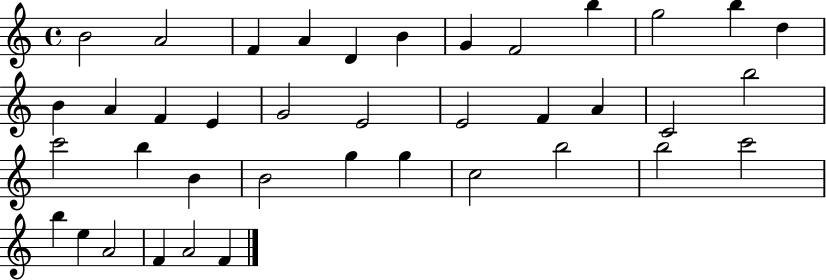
B4/h A4/h F4/q A4/q D4/q B4/q G4/q F4/h B5/q G5/h B5/q D5/q B4/q A4/q F4/q E4/q G4/h E4/h E4/h F4/q A4/q C4/h B5/h C6/h B5/q B4/q B4/h G5/q G5/q C5/h B5/h B5/h C6/h B5/q E5/q A4/h F4/q A4/h F4/q